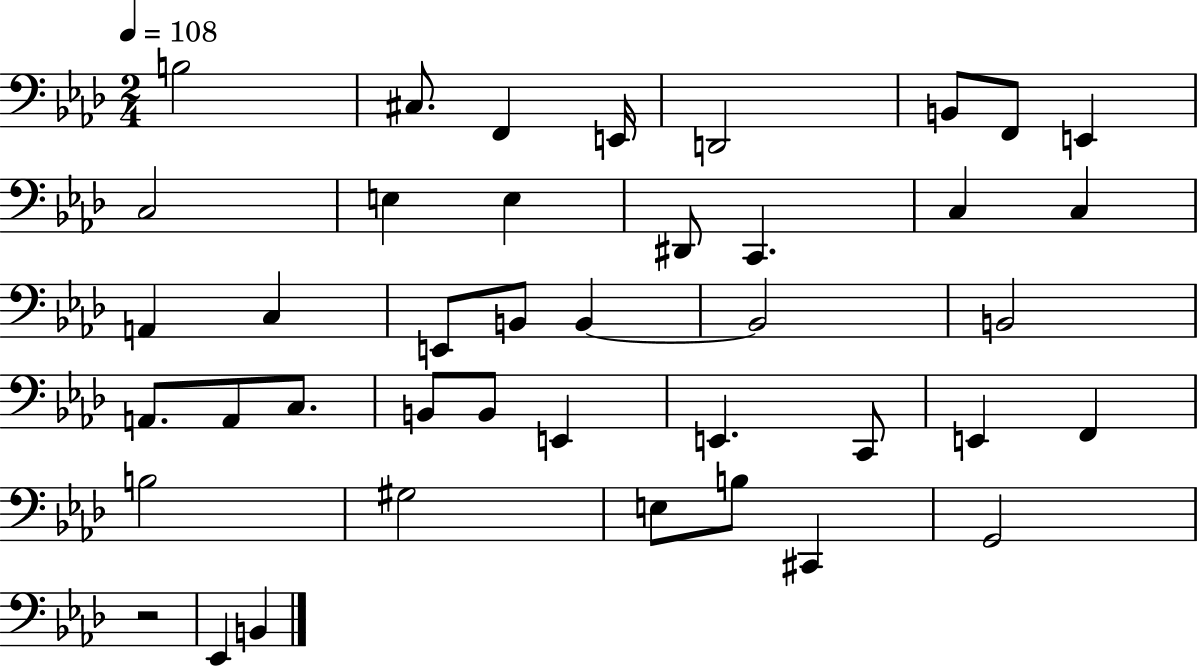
{
  \clef bass
  \numericTimeSignature
  \time 2/4
  \key aes \major
  \tempo 4 = 108
  b2 | cis8. f,4 e,16 | d,2 | b,8 f,8 e,4 | \break c2 | e4 e4 | dis,8 c,4. | c4 c4 | \break a,4 c4 | e,8 b,8 b,4~ | b,2 | b,2 | \break a,8. a,8 c8. | b,8 b,8 e,4 | e,4. c,8 | e,4 f,4 | \break b2 | gis2 | e8 b8 cis,4 | g,2 | \break r2 | ees,4 b,4 | \bar "|."
}